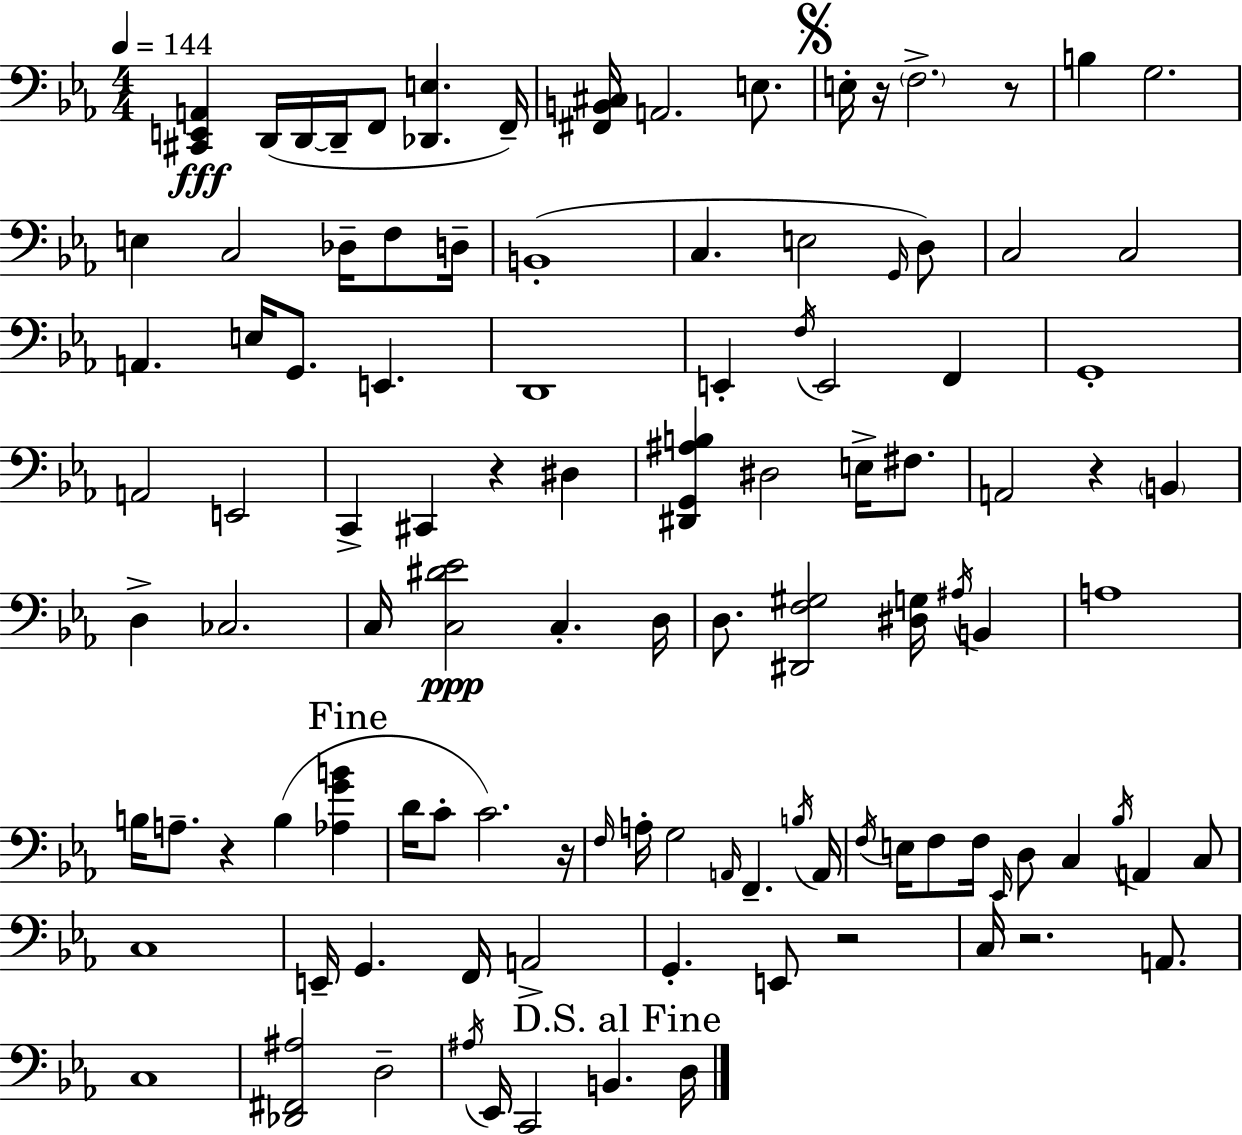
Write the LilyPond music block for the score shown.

{
  \clef bass
  \numericTimeSignature
  \time 4/4
  \key c \minor
  \tempo 4 = 144
  <cis, e, a,>4\fff d,16( d,16~ d,16-- f,8 <des, e>4. f,16--) | <fis, b, cis>16 a,2. e8. | \mark \markup { \musicglyph "scripts.segno" } e16-. r16 \parenthesize f2.-> r8 | b4 g2. | \break e4 c2 des16-- f8 d16-- | b,1-.( | c4. e2 \grace { g,16 } d8) | c2 c2 | \break a,4. e16 g,8. e,4. | d,1 | e,4-. \acciaccatura { f16 } e,2 f,4 | g,1-. | \break a,2 e,2 | c,4-> cis,4 r4 dis4 | <dis, g, ais b>4 dis2 e16-> fis8. | a,2 r4 \parenthesize b,4 | \break d4-> ces2. | c16 <c dis' ees'>2\ppp c4.-. d16 | d8. <dis, f gis>2 <dis g>16 \acciaccatura { ais16 } b,4 | a1 | \break b16 a8.-- r4 b4( <aes g' b'>4 | \once \override Score.RehearsalMark.break-visibility = #begin-of-line-invisible \once \override Score.RehearsalMark.self-alignment-X = #RIGHT \mark "Fine" d'16 c'8-. c'2.) r16 | \grace { f16 } a16-. g2 \grace { a,16 } f,4.-- \acciaccatura { b16 } a,16 | \acciaccatura { f16 } e16 f8 f16 \grace { ees,16 } d8 c4 \acciaccatura { bes16 } a,4 c8 | \break c1 | e,16-- g,4. f,16 a,2-> | g,4.-. e,8 r2 | c16 r2. a,8. | \break c1 | <des, fis, ais>2 d2-- | \acciaccatura { ais16 } ees,16 c,2 b,4. d16 | \once \override Score.RehearsalMark.break-visibility = #begin-of-line-invisible \once \override Score.RehearsalMark.self-alignment-X = #RIGHT \mark "D.S. al Fine" \bar "|."
}